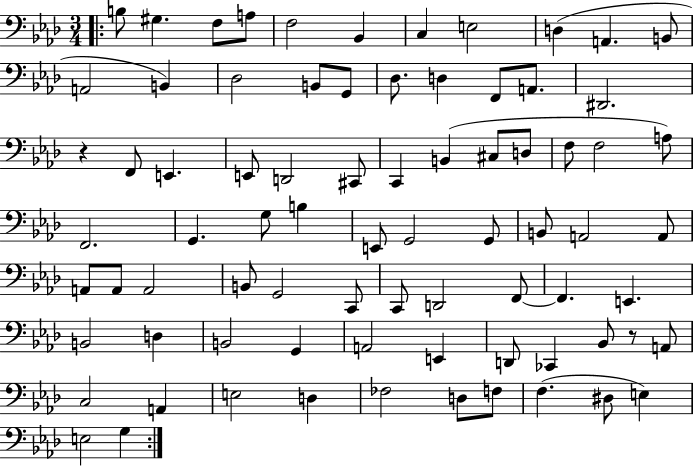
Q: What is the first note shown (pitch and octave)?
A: B3